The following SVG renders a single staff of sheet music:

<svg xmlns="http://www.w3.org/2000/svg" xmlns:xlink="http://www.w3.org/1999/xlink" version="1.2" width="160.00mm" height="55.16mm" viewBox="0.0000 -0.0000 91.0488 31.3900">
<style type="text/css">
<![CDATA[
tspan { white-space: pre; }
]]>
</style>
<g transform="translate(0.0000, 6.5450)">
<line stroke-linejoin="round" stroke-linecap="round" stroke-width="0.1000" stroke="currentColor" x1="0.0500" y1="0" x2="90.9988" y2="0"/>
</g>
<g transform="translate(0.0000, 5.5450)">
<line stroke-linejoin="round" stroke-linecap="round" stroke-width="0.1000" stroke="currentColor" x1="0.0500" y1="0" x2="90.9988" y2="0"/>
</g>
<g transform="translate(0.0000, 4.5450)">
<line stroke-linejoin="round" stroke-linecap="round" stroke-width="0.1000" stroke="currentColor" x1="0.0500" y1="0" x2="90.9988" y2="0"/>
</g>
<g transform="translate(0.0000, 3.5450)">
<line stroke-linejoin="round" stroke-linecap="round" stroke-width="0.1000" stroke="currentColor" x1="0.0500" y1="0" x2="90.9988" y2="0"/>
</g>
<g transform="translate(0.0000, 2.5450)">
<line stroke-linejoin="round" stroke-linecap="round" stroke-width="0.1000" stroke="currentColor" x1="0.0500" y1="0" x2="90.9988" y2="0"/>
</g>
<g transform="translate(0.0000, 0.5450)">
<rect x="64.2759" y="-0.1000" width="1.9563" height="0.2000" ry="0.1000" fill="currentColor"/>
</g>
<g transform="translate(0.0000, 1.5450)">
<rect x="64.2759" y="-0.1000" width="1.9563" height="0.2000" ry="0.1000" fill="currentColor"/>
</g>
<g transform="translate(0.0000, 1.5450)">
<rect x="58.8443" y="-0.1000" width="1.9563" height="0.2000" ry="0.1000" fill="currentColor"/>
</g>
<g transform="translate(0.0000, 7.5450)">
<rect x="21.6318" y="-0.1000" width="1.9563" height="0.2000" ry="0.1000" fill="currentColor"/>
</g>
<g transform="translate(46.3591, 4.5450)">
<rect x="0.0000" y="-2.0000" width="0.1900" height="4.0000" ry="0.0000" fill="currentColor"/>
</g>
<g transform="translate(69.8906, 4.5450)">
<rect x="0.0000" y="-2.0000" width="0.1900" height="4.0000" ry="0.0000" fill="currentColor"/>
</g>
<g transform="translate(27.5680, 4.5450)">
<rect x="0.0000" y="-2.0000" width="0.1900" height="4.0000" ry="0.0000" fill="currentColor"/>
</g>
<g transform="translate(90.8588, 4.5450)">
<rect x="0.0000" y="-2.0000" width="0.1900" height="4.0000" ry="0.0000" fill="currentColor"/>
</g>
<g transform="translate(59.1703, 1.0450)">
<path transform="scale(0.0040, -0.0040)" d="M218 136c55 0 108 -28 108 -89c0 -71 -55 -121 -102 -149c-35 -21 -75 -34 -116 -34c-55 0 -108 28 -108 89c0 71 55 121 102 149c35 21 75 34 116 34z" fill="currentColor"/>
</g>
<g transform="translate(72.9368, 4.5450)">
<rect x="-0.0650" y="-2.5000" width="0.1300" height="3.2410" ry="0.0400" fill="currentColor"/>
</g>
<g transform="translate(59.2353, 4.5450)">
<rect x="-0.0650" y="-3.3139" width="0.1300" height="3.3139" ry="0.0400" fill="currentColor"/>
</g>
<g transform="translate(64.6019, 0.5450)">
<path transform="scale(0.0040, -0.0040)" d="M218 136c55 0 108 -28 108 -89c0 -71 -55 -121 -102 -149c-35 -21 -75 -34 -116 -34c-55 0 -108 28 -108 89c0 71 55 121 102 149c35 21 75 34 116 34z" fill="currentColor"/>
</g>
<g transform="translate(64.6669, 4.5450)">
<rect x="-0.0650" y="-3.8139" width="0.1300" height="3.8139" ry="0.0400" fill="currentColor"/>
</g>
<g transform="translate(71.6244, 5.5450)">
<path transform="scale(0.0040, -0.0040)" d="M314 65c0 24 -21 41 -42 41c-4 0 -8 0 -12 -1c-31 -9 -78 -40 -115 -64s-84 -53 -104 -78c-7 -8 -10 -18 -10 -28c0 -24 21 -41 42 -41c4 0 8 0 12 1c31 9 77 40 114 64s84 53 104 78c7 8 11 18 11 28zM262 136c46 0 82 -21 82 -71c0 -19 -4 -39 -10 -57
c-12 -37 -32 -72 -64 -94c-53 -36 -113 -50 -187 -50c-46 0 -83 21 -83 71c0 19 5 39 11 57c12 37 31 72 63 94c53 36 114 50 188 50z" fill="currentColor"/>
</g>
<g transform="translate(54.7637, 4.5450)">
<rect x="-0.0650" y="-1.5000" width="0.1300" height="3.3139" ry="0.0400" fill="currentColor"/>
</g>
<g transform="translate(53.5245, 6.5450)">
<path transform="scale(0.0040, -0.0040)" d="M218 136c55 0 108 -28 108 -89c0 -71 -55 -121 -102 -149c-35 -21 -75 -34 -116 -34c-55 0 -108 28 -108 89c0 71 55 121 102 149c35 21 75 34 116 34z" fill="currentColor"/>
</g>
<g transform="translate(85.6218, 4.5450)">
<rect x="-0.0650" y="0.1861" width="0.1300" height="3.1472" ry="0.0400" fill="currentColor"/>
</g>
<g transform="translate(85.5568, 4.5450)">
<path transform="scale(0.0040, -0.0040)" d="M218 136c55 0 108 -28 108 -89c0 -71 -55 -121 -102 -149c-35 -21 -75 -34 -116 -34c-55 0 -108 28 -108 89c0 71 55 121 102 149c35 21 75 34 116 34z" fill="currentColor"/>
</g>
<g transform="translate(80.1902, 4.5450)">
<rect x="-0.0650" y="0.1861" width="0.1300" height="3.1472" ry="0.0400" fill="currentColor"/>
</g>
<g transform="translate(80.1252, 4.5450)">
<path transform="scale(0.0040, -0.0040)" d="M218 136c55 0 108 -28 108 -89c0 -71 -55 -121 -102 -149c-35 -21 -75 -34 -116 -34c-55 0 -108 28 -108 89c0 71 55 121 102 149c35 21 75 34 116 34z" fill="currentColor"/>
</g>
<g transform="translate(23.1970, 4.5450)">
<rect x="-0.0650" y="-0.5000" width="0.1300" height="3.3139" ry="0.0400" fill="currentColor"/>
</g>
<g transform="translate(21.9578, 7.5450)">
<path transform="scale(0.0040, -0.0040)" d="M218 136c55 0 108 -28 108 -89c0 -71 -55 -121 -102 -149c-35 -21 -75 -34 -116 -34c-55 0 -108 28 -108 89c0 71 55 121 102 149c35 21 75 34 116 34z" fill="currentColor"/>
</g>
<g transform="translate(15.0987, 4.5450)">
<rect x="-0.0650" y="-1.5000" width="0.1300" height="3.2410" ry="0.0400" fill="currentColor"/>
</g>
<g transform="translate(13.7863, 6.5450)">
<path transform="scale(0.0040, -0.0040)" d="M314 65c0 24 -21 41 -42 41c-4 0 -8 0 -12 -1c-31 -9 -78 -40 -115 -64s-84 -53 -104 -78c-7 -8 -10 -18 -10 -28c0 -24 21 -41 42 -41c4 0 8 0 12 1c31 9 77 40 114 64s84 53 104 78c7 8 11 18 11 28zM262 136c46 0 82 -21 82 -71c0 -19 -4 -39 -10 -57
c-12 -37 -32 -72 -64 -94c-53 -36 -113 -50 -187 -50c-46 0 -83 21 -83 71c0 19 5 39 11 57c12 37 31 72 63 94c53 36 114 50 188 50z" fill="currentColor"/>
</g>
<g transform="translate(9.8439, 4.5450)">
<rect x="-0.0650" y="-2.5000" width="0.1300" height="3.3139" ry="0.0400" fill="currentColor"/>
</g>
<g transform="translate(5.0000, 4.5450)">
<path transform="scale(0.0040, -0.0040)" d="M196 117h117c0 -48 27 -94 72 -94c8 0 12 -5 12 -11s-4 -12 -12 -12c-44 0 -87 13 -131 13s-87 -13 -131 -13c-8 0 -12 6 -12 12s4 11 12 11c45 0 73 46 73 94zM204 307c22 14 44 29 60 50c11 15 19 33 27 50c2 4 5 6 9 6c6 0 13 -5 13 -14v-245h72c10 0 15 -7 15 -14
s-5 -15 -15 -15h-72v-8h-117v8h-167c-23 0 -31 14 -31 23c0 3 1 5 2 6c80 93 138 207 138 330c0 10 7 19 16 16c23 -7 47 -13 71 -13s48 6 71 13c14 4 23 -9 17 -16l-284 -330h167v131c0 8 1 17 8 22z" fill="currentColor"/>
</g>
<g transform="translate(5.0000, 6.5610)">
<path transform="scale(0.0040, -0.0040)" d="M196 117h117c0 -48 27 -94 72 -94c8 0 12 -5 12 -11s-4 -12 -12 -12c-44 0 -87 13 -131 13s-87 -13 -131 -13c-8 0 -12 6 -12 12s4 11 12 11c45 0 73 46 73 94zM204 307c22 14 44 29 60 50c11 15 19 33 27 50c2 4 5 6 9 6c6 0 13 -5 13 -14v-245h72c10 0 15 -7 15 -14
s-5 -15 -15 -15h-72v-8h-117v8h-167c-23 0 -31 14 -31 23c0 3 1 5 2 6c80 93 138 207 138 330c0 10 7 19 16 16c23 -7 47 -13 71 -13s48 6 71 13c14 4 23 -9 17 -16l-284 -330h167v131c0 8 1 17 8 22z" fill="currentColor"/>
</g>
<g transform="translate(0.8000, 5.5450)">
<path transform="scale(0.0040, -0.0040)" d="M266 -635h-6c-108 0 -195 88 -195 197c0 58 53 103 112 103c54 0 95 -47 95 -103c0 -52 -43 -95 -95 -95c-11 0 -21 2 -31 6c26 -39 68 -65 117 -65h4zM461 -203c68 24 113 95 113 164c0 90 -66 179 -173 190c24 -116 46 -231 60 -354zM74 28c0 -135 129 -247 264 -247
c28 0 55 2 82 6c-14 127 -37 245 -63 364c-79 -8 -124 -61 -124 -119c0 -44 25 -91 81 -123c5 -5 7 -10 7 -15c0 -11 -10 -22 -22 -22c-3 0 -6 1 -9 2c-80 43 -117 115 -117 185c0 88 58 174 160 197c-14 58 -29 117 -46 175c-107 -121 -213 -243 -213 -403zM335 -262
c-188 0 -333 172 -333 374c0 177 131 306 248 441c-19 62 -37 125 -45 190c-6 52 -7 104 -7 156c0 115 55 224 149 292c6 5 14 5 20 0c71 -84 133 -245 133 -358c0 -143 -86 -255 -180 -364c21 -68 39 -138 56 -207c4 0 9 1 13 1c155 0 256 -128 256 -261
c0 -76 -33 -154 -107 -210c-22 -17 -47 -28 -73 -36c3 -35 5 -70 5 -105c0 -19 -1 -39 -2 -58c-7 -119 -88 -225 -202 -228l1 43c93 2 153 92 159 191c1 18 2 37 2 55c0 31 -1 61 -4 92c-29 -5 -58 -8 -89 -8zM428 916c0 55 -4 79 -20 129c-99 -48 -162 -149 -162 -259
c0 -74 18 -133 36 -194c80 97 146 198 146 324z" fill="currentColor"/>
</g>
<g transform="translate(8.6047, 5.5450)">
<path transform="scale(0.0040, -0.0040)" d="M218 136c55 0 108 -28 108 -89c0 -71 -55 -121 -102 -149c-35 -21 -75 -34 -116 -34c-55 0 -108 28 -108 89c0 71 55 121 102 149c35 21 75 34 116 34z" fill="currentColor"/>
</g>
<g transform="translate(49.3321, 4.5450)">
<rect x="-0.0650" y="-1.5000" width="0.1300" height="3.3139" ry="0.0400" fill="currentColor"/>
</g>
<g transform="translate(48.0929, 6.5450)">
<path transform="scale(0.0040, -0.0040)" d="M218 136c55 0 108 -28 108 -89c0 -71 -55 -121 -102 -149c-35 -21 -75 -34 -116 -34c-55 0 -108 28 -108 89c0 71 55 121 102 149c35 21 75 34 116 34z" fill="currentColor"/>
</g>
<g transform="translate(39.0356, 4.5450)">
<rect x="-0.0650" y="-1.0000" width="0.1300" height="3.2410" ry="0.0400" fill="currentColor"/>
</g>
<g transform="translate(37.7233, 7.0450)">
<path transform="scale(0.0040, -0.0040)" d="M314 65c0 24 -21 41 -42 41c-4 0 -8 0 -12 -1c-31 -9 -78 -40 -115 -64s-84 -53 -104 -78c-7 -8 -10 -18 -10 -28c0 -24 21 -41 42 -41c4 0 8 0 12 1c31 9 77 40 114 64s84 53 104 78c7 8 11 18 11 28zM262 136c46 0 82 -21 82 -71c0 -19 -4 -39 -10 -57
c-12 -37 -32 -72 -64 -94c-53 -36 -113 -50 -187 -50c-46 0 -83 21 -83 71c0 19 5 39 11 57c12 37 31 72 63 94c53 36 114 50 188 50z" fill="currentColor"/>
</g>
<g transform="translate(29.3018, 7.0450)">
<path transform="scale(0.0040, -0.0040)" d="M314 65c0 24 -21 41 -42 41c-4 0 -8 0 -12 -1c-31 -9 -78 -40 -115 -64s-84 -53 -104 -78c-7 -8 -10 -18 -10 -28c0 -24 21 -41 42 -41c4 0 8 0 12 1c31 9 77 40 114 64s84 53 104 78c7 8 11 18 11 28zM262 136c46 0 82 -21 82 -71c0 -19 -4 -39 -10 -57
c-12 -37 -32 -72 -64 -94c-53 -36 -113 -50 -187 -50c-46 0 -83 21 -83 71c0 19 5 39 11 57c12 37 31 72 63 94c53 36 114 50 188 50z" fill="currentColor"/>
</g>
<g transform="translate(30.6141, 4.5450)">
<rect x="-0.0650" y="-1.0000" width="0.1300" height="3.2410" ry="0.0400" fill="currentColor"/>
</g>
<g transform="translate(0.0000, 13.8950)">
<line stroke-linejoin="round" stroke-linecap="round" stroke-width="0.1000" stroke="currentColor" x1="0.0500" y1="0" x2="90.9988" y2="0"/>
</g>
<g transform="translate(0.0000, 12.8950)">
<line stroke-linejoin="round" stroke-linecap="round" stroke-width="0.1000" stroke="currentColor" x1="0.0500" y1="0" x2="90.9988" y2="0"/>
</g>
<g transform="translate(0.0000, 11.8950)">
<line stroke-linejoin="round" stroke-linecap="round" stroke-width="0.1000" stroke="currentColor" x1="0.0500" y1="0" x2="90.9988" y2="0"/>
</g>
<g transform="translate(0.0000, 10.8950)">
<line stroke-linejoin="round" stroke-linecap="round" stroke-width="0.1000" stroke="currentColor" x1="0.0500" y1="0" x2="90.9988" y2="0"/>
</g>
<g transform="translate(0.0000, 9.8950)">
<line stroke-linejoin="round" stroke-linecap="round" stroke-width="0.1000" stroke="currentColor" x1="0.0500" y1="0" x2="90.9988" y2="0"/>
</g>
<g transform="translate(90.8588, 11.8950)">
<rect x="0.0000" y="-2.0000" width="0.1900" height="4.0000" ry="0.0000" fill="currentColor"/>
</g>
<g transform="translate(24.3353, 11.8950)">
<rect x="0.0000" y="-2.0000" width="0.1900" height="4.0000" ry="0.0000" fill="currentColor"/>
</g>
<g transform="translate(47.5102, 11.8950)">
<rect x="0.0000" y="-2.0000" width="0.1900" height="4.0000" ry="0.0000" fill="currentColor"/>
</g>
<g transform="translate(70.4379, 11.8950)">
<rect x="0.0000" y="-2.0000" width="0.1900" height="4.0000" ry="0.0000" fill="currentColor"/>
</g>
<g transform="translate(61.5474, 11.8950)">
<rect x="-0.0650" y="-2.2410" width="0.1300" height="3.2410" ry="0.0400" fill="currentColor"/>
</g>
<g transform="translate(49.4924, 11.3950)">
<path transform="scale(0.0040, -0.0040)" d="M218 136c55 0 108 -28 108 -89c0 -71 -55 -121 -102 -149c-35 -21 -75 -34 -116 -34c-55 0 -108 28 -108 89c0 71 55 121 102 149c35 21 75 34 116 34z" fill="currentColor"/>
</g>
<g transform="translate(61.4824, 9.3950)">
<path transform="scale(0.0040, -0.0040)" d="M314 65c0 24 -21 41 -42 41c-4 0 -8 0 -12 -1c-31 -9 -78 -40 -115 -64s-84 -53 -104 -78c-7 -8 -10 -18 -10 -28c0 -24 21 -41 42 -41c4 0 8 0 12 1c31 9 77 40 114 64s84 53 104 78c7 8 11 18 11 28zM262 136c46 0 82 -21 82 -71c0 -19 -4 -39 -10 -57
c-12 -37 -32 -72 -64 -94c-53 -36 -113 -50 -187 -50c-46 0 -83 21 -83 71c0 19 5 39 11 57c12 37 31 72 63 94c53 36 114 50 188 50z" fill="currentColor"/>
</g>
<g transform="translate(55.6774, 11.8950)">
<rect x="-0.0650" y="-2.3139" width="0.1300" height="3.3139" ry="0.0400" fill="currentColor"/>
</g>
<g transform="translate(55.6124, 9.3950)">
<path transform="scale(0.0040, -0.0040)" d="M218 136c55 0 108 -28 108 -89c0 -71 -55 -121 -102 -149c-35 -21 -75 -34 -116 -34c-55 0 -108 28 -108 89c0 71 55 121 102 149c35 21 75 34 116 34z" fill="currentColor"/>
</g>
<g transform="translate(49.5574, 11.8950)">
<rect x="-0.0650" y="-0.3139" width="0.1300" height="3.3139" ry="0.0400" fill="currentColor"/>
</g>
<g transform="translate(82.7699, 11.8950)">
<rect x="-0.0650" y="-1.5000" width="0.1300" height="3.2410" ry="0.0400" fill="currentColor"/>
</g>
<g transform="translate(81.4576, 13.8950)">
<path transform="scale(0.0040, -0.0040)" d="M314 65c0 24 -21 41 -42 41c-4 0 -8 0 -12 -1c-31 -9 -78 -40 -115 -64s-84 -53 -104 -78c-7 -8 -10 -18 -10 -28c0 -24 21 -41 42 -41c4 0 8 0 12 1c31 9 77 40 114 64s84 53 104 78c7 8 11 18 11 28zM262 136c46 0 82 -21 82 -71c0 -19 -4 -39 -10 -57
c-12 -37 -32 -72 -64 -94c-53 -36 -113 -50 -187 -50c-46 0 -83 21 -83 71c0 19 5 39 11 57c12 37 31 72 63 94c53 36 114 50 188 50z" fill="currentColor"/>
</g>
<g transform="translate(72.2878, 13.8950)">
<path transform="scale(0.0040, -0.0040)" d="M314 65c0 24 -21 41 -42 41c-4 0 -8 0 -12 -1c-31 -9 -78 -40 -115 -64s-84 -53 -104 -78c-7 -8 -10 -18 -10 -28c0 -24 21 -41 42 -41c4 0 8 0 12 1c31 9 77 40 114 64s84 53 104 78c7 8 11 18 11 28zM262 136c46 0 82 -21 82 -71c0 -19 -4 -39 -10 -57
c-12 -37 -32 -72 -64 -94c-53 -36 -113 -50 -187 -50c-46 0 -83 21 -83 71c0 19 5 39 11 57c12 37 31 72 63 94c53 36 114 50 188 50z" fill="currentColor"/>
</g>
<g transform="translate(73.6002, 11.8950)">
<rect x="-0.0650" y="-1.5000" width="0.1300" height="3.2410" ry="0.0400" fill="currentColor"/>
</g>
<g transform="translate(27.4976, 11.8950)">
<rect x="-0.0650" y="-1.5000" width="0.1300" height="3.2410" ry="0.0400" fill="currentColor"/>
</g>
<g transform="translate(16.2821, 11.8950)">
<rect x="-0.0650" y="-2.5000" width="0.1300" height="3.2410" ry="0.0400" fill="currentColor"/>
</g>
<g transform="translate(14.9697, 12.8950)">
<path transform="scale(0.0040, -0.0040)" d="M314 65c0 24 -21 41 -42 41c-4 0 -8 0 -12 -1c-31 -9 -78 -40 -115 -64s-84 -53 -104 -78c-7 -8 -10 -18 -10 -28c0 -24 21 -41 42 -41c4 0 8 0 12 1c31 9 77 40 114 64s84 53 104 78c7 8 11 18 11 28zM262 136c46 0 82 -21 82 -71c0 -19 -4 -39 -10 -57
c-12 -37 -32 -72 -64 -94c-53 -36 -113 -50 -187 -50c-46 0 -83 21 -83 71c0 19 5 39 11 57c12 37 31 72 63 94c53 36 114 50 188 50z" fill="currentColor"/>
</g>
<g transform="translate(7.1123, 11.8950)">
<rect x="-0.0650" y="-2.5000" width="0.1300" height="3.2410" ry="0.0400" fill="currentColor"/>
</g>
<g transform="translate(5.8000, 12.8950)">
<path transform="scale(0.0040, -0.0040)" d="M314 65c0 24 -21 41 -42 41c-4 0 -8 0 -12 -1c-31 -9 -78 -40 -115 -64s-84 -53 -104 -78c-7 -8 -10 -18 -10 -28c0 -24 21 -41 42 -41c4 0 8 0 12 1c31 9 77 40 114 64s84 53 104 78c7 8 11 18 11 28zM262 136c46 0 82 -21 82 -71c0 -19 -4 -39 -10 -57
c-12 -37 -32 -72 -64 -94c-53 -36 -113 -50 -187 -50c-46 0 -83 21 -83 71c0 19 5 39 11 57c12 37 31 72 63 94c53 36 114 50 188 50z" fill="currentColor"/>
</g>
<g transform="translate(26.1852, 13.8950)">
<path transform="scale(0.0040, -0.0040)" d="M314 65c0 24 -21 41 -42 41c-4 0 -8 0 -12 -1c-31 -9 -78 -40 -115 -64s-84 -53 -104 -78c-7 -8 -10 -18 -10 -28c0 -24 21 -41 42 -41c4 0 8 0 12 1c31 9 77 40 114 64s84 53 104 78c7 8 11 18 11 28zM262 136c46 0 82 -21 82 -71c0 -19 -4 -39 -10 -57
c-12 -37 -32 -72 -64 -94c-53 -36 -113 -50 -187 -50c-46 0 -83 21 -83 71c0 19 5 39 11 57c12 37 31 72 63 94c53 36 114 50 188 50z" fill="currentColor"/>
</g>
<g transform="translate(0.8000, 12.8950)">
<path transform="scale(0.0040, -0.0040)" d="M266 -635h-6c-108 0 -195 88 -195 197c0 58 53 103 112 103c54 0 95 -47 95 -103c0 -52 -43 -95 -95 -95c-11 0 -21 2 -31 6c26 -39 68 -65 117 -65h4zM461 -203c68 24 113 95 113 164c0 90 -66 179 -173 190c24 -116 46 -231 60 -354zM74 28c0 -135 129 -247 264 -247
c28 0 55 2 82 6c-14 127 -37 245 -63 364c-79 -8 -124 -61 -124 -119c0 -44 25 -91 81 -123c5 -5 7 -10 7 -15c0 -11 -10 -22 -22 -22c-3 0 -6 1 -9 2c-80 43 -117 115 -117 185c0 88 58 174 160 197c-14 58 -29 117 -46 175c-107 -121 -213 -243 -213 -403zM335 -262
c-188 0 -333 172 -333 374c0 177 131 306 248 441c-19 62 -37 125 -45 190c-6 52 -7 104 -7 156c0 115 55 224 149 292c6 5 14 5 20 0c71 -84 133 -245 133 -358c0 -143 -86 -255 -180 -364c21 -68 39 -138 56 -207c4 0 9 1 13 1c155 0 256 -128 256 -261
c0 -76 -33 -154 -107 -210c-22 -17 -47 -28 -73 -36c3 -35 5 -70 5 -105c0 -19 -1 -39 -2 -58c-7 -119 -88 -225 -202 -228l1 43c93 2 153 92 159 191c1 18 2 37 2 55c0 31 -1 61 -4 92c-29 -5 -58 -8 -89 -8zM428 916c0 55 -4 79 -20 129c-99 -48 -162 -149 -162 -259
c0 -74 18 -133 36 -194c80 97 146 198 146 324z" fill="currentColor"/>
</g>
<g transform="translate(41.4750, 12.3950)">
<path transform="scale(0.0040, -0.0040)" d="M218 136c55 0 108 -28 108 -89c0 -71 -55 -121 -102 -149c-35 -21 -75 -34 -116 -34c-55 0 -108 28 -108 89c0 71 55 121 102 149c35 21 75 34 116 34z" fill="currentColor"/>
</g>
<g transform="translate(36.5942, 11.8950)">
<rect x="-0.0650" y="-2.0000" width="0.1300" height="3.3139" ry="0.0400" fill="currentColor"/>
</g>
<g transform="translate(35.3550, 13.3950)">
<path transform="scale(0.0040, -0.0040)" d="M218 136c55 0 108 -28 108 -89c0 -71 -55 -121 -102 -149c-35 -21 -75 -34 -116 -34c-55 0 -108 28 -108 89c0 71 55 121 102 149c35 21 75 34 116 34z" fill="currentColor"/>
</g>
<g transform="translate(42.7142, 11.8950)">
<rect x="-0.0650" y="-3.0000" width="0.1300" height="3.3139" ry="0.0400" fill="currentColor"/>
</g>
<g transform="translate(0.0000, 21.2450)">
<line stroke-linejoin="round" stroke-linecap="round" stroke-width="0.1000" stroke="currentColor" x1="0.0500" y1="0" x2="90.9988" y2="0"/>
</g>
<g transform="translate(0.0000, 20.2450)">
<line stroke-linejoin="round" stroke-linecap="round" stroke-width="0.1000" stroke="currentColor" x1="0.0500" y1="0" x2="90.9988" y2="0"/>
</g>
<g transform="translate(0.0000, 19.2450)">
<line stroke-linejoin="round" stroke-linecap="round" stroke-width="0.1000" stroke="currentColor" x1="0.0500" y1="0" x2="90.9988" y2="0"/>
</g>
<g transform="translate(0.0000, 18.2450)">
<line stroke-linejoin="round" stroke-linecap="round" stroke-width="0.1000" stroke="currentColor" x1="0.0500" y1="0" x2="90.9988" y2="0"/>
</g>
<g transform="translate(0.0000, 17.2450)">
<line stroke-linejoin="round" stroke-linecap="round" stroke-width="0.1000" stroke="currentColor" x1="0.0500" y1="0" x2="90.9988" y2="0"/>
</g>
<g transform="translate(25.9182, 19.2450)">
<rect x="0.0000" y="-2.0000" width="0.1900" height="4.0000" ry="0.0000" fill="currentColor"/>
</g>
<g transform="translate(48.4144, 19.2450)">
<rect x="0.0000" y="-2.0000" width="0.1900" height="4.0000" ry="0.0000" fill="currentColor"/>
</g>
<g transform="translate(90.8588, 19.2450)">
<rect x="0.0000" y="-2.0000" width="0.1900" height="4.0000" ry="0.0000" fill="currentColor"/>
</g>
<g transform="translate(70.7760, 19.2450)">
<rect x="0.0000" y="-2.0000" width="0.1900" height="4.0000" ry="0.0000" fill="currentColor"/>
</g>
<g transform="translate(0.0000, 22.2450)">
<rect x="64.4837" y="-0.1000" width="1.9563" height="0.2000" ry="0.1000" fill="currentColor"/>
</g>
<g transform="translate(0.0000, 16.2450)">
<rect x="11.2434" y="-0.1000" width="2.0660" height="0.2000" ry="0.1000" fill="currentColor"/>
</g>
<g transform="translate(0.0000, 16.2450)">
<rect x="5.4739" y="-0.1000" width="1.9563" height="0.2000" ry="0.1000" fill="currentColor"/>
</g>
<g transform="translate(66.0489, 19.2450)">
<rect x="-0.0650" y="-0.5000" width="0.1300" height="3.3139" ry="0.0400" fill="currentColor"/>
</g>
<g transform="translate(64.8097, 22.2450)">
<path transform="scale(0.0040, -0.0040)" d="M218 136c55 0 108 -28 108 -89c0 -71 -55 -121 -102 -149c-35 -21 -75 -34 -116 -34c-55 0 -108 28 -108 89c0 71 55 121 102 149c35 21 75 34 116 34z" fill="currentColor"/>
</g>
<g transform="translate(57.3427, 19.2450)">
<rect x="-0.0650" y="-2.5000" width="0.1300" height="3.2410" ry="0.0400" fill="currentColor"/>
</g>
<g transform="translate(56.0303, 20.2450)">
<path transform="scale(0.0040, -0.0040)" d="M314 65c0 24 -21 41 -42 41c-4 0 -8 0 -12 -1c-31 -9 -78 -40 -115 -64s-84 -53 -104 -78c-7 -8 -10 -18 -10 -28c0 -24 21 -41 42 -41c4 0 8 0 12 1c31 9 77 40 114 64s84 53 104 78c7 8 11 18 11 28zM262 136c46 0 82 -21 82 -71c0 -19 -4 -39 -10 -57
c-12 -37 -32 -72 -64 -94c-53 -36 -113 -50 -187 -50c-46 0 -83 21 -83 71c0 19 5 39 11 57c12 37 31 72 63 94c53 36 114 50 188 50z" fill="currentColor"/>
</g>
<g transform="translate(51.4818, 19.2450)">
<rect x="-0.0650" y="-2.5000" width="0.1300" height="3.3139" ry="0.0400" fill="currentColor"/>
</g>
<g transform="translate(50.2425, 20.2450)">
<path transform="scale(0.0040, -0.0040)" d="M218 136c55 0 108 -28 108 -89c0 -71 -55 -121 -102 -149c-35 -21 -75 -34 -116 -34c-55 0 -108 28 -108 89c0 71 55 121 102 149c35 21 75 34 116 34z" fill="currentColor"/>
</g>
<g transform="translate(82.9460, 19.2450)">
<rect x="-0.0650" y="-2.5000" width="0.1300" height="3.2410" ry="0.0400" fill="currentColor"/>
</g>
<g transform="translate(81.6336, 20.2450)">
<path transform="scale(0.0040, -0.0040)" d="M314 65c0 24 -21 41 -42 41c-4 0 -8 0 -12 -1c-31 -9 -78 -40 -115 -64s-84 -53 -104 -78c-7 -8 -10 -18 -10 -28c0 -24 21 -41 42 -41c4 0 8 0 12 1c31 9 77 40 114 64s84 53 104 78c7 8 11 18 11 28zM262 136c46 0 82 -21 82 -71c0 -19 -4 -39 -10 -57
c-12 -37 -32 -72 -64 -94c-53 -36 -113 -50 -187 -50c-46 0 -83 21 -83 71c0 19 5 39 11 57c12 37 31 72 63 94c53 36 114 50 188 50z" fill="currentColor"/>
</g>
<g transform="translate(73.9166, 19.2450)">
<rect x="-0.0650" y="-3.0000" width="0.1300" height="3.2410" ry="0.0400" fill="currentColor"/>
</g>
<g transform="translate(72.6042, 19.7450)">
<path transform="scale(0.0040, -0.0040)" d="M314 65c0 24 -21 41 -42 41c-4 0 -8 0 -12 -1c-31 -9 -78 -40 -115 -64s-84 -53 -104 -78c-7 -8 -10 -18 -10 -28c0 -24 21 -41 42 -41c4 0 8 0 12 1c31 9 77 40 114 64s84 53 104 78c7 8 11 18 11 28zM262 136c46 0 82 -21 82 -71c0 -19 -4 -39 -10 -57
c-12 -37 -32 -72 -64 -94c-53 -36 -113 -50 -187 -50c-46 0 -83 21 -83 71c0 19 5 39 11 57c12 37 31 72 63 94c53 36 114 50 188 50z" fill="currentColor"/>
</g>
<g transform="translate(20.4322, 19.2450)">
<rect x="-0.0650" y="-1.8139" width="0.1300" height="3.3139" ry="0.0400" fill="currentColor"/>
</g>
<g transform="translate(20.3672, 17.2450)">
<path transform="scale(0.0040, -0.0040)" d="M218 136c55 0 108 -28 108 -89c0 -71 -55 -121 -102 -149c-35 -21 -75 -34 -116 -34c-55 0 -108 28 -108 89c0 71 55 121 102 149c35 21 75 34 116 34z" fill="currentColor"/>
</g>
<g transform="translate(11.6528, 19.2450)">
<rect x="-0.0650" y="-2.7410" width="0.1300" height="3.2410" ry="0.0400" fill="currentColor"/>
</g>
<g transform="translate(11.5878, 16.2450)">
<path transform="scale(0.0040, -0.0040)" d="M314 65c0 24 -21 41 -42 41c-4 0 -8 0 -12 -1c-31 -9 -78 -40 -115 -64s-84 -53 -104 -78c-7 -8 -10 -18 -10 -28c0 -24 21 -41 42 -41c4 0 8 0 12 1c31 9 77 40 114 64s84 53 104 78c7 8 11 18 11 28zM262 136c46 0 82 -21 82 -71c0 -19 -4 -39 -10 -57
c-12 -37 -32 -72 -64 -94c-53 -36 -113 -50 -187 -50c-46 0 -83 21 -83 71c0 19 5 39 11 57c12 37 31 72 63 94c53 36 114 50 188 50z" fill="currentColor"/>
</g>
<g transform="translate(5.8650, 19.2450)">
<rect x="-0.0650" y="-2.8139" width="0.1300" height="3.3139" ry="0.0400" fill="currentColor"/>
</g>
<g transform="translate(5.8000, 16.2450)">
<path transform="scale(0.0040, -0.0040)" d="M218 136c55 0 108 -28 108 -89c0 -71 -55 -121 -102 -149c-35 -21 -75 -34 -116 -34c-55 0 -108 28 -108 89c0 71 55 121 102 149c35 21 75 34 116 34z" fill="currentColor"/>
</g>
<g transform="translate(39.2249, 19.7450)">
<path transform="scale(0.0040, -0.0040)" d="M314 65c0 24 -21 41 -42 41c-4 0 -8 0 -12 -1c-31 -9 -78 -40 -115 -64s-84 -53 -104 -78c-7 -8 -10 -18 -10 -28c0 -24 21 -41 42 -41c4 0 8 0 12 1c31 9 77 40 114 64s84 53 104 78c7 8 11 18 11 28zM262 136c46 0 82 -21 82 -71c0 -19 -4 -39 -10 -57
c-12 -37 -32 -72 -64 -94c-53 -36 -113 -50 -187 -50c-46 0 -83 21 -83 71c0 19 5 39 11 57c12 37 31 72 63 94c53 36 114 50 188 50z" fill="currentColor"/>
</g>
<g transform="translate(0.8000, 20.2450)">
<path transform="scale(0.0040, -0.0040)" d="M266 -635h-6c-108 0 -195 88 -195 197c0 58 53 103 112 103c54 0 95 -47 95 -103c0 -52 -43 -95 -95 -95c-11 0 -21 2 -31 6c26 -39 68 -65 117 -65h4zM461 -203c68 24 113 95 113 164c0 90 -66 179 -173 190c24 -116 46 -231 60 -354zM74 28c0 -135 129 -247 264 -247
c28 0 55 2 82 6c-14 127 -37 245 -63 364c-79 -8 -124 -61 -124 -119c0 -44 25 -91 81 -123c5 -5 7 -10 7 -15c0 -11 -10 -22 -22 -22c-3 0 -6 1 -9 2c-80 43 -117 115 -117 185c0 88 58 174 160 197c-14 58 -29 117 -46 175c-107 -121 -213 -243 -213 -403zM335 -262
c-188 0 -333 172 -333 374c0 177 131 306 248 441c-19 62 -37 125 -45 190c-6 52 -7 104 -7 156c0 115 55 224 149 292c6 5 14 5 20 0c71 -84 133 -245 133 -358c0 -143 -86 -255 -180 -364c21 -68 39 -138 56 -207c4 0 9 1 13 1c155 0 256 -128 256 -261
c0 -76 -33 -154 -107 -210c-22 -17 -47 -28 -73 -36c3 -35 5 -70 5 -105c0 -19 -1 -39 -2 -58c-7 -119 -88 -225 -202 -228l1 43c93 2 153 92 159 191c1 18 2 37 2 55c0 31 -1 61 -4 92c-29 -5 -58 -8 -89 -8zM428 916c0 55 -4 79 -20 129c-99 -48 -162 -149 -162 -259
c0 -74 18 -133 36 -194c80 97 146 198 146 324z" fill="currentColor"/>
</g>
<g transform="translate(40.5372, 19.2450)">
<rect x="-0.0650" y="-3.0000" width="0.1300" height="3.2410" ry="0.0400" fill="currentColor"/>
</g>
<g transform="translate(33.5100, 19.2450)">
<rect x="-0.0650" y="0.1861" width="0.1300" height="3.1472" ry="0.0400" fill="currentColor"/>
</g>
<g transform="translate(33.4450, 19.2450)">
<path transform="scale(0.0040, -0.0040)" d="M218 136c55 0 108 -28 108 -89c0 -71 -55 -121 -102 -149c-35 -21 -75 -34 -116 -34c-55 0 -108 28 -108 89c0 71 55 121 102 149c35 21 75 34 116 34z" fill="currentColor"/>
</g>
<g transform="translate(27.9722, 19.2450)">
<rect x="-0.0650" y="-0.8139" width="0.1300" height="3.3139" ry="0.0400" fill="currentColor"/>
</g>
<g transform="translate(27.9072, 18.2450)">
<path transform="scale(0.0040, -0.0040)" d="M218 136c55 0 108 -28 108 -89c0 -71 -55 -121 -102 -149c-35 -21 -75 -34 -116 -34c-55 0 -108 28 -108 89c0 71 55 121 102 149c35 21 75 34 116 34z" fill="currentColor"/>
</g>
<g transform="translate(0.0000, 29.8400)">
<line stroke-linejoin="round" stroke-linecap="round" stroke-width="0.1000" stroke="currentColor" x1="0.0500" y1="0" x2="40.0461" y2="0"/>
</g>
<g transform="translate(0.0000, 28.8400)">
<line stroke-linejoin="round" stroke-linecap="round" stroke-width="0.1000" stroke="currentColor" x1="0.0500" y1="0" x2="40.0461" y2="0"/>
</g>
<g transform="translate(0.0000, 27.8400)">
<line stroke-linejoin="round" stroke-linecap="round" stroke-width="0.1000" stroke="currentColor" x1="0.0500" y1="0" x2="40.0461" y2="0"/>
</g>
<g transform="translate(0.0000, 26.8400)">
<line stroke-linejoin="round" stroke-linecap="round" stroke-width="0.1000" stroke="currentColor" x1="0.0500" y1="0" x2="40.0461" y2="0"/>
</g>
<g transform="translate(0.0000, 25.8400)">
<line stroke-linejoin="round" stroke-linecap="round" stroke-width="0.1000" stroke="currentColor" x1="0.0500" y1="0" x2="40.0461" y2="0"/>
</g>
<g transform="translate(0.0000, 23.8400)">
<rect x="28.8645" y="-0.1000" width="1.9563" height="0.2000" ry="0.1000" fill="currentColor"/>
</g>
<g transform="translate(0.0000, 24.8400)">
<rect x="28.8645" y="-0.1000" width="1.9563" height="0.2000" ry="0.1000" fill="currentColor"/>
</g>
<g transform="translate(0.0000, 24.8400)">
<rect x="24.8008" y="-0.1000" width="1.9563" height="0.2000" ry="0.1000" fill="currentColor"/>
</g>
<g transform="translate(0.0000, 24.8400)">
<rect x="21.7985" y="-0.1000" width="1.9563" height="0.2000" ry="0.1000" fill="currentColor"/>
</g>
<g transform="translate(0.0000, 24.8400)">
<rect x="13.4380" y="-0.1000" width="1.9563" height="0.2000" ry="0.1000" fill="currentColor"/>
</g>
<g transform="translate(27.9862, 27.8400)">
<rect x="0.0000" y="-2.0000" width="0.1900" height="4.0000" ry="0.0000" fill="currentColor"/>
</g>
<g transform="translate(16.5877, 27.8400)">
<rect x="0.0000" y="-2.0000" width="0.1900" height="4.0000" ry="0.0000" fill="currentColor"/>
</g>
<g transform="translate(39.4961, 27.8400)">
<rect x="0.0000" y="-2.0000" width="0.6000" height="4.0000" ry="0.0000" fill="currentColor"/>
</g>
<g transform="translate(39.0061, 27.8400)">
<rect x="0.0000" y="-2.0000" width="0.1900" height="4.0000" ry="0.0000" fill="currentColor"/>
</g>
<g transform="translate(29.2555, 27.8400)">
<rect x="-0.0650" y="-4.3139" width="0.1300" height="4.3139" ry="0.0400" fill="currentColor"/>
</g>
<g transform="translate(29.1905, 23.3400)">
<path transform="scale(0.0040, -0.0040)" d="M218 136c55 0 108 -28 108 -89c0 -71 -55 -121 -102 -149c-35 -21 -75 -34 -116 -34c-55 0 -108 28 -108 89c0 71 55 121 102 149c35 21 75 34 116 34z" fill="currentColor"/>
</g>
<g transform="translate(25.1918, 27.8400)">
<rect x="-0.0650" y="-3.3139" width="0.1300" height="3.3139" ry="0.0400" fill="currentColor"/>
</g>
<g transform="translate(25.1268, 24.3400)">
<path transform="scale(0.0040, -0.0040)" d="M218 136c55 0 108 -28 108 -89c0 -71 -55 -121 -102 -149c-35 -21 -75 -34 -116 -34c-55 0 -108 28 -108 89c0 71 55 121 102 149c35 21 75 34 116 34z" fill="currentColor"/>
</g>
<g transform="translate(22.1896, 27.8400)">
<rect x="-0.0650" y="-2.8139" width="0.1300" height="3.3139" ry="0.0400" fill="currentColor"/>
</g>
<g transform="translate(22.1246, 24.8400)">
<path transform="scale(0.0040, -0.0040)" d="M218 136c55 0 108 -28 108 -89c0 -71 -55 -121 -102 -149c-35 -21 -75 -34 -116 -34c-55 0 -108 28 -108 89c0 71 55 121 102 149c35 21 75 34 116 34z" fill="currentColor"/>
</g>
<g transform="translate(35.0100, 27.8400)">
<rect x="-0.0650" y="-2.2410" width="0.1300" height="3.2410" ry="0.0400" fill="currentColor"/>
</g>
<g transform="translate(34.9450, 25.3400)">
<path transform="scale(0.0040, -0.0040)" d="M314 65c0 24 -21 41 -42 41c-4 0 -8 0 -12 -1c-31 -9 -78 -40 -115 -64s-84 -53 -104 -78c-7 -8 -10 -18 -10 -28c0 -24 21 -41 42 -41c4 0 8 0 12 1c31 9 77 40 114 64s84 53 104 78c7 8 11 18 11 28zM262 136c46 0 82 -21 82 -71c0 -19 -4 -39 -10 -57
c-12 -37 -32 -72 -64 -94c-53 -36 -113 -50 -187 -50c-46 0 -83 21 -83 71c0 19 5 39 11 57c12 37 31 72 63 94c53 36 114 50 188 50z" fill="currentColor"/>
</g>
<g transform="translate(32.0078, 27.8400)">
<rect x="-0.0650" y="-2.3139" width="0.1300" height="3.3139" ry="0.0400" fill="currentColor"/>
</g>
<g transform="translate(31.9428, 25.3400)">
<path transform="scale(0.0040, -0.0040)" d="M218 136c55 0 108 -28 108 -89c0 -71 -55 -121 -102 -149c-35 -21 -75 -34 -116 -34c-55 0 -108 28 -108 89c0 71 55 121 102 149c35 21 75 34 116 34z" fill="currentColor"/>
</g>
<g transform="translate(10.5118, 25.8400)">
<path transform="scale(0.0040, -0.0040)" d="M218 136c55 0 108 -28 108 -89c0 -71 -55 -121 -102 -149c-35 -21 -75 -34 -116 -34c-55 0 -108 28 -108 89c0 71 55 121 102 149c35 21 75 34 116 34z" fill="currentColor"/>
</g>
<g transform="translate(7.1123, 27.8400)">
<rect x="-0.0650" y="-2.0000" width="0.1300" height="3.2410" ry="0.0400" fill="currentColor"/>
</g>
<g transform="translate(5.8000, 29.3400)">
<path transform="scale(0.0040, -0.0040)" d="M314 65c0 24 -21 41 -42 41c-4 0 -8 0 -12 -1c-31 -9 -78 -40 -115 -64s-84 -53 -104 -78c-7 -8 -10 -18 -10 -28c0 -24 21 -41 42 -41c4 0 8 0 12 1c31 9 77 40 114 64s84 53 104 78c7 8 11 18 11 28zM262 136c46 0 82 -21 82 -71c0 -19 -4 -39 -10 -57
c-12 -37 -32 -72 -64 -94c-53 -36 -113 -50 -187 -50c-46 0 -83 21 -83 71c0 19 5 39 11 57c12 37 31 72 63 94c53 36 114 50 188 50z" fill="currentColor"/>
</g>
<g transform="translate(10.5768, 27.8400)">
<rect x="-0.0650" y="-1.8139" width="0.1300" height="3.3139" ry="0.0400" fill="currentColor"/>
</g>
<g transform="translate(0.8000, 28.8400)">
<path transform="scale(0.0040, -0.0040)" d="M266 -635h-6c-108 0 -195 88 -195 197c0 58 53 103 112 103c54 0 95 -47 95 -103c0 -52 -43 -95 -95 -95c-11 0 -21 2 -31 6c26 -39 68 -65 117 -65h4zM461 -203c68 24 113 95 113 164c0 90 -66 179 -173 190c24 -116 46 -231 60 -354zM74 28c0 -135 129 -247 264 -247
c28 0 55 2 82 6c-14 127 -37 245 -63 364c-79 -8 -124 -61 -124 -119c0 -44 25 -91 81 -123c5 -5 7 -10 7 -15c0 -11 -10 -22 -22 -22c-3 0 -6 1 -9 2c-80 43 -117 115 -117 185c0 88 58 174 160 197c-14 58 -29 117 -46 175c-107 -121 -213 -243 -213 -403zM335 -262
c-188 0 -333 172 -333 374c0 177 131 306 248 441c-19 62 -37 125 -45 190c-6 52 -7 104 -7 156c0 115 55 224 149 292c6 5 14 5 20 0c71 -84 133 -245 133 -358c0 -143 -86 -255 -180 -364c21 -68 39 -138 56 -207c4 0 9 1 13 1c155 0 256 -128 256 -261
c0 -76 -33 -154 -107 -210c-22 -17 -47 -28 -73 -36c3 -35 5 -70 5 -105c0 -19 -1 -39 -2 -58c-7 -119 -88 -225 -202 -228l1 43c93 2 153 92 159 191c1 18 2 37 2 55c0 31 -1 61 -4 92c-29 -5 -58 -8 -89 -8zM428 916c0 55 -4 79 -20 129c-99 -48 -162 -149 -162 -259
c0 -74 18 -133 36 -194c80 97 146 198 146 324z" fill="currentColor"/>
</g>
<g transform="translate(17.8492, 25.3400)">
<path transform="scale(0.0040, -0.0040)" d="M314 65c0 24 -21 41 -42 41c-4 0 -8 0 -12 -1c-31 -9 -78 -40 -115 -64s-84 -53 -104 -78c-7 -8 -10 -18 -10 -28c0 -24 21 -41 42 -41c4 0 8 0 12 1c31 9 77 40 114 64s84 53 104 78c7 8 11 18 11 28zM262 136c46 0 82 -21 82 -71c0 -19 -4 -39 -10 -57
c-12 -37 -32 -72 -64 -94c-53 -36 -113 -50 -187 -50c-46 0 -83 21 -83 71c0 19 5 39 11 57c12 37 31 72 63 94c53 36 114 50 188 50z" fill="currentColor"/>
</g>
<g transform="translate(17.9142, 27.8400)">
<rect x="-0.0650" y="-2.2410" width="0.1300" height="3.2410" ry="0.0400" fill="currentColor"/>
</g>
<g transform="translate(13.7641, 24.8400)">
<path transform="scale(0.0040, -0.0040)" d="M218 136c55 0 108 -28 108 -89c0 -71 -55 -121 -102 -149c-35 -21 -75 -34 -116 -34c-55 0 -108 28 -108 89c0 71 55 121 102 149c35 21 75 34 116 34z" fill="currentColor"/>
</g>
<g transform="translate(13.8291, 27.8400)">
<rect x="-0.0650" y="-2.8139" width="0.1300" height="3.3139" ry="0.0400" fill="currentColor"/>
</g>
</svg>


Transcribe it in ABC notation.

X:1
T:
M:4/4
L:1/8
K:C
G2 E4 C2 | D4 D4 | E2 E2 b2 c'2 | G4 B2 B2 |
G4 G4 | E4 F2 A2 | c2 g2 g4 | E4 E4 |
a2 a4 f2 | d2 B2 A4 | G2 G4 C2 | A4 G4 |
F4 f2 a2 | g4 a2 b2 | d'2 g2 g4 |]